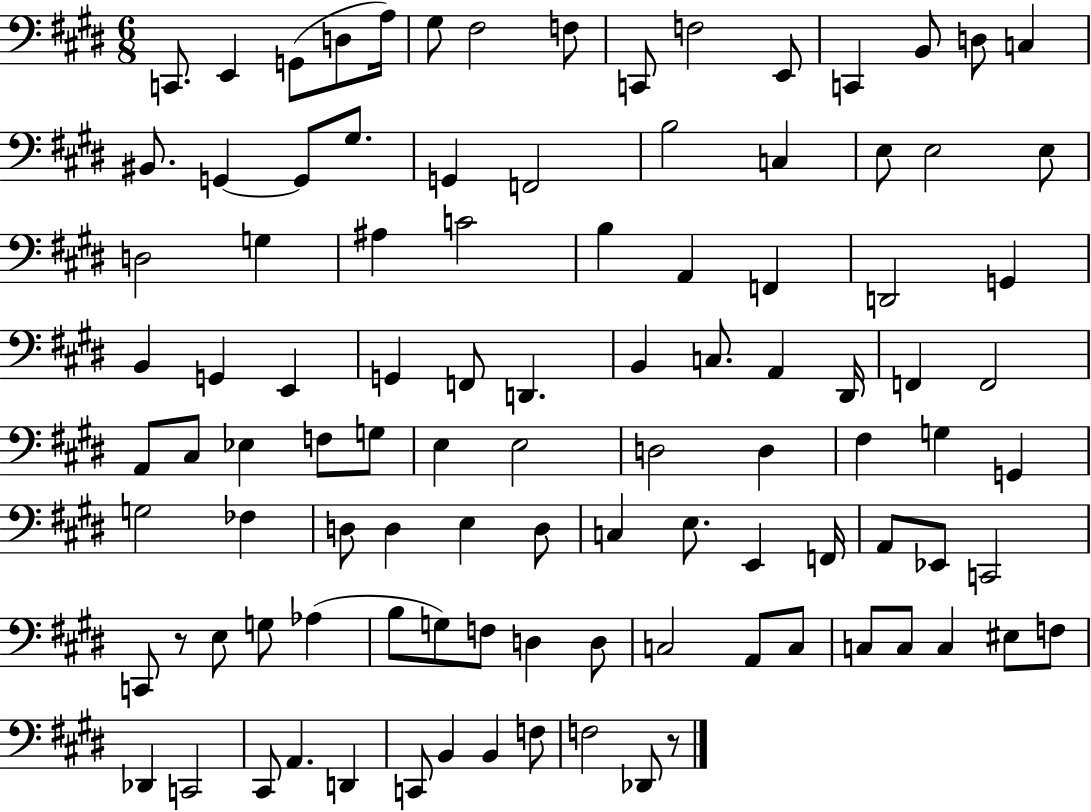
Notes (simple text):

C2/e. E2/q G2/e D3/e A3/s G#3/e F#3/h F3/e C2/e F3/h E2/e C2/q B2/e D3/e C3/q B#2/e. G2/q G2/e G#3/e. G2/q F2/h B3/h C3/q E3/e E3/h E3/e D3/h G3/q A#3/q C4/h B3/q A2/q F2/q D2/h G2/q B2/q G2/q E2/q G2/q F2/e D2/q. B2/q C3/e. A2/q D#2/s F2/q F2/h A2/e C#3/e Eb3/q F3/e G3/e E3/q E3/h D3/h D3/q F#3/q G3/q G2/q G3/h Fb3/q D3/e D3/q E3/q D3/e C3/q E3/e. E2/q F2/s A2/e Eb2/e C2/h C2/e R/e E3/e G3/e Ab3/q B3/e G3/e F3/e D3/q D3/e C3/h A2/e C3/e C3/e C3/e C3/q E#3/e F3/e Db2/q C2/h C#2/e A2/q. D2/q C2/e B2/q B2/q F3/e F3/h Db2/e R/e